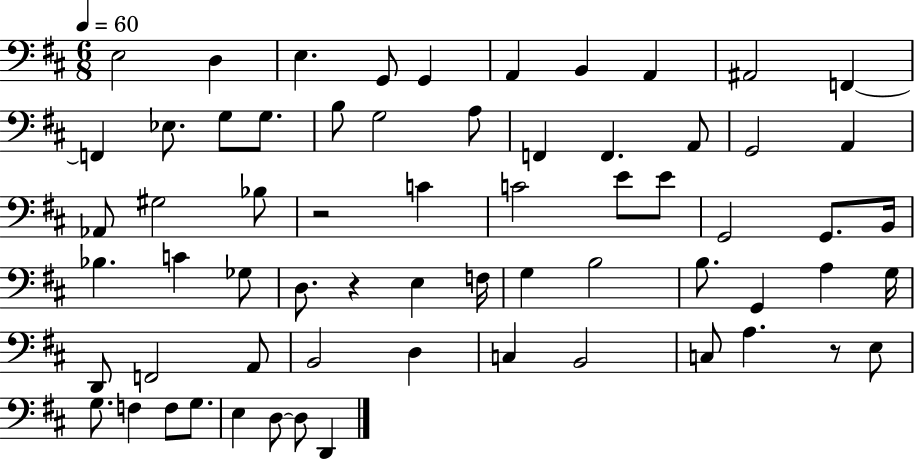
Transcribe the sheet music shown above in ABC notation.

X:1
T:
M:6/8
L:1/8
Q:1/4=60
K:D clef=bass
E,4 D,2 | E,3 G,, G,,2 | A,,2 B,,2 A,,2 | ^A,,4 =F,,2- |
=F,,2 _E,3/2 G, G,3/2 | B, G,4 A, | =F,,2 =F,,3 A,, | G,,4 A,,2 |
_A,, ^G,4 _B, | z4 =C2 | =C4 E E | G,,4 G,,3/2 B,,/2 |
_B,3 =C2 _G, | D,3/2 z2 E,2 =F,/2 | G,2 B,4 | B,3/2 G,,2 A,2 G,/2 |
D,, =F,,4 A,, | B,,4 D,2 | =C,2 B,,4 | =C, A,3 z E, |
G,3/2 =F,2 =F, G,3/2 | E,2 D,- D, D,,2 |]